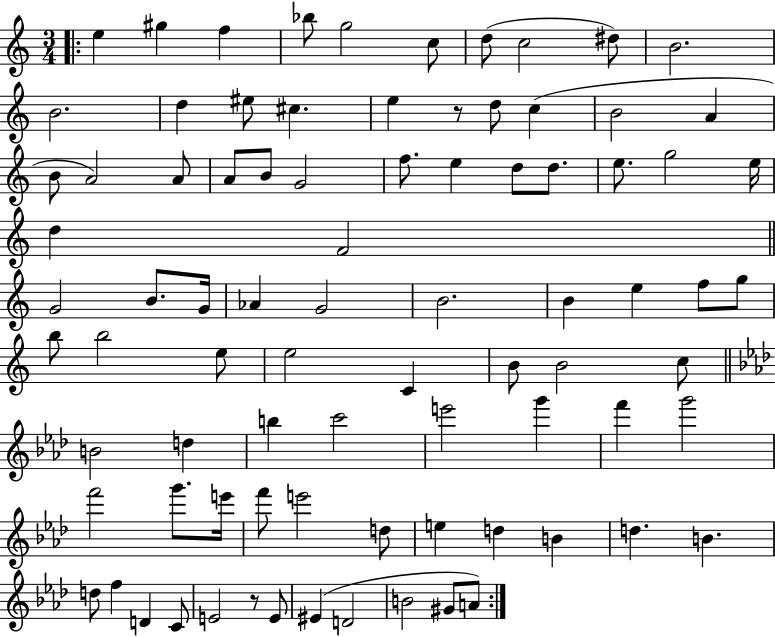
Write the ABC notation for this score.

X:1
T:
M:3/4
L:1/8
K:C
|: e2 ^g2 f2 | _b g4 c | (d c4 ^d) | B6 |
B6 | d2 ^e ^c3 | e2 z d (c2 | B4 A2 |
B A4) A | A B G4 | f3/2 e2 d d3/2 | e3/2 g4 e/2 |
d2 F4 ||
K:C
G4 B3/2 G/2 | _A2 G4 | B6 | B2 e2 f g |
b b4 e | e4 C2 | B B4 c ||
K:Ab
=B4 =d2 | =b2 c'4 | =e'4 g'2 | f'2 g'4 |
f'4 g'3/2 =e'/2 | f' =e'4 =d | =e2 =d2 =B2 | =d3 =B3 |
=d f2 =D2 C | =E4 z =E | (^E2 =D4 | =B4 ^G =A) :|